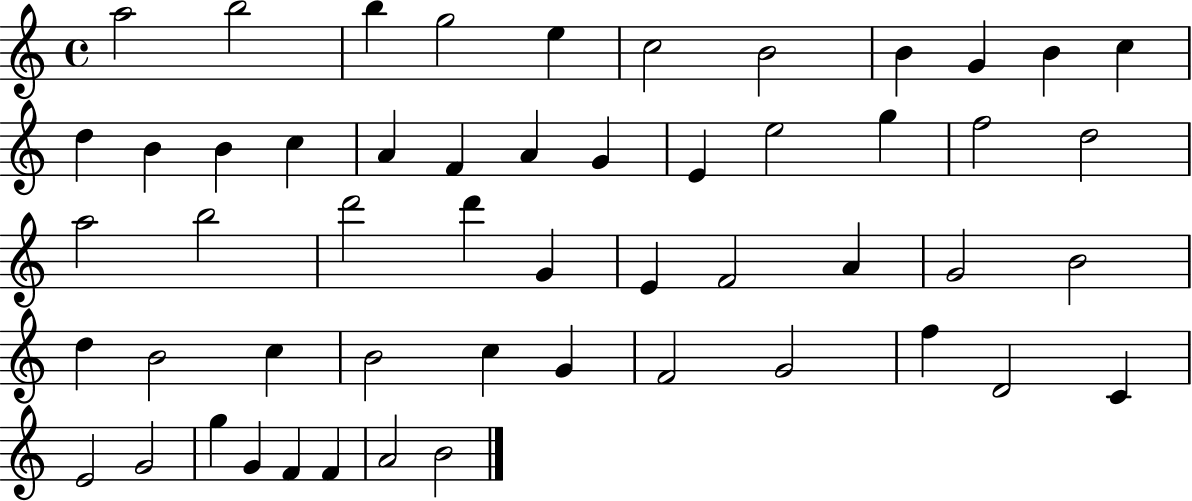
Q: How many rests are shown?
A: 0